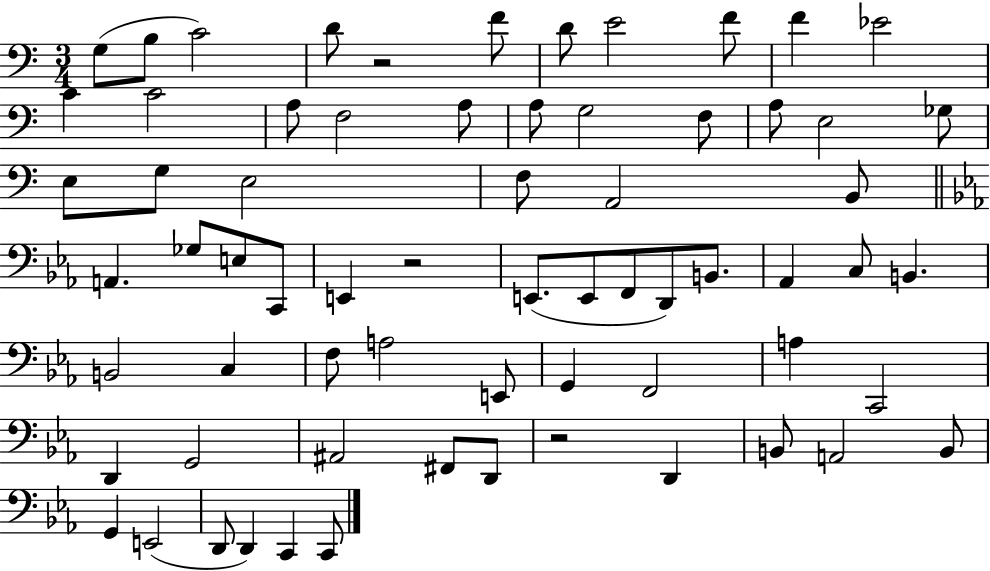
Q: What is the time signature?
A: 3/4